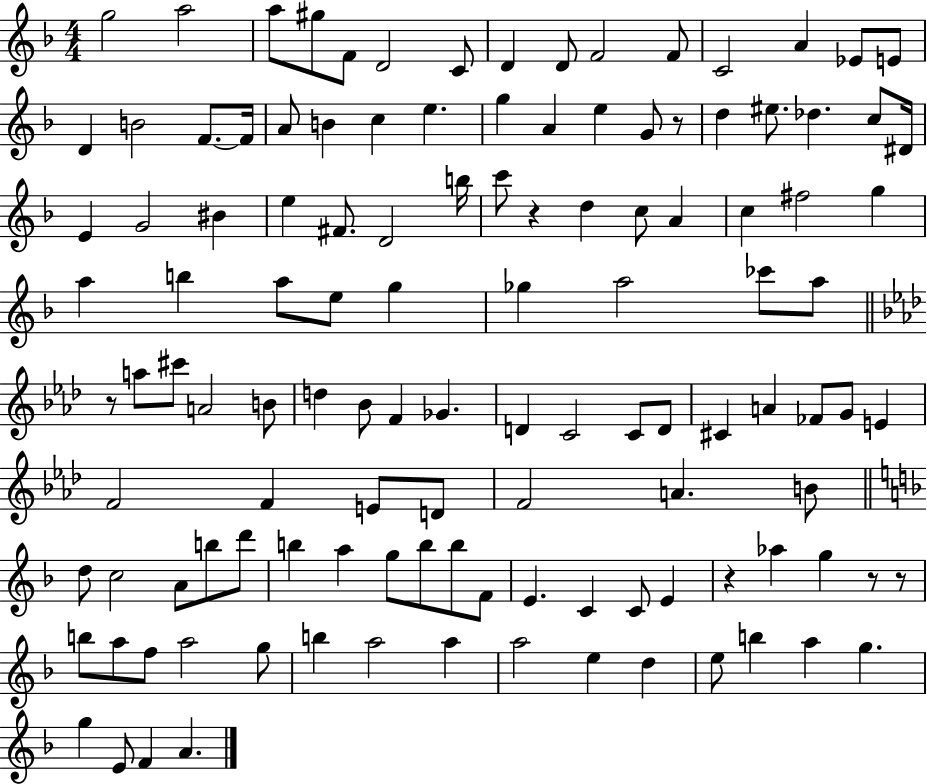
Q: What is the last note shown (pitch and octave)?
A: A4